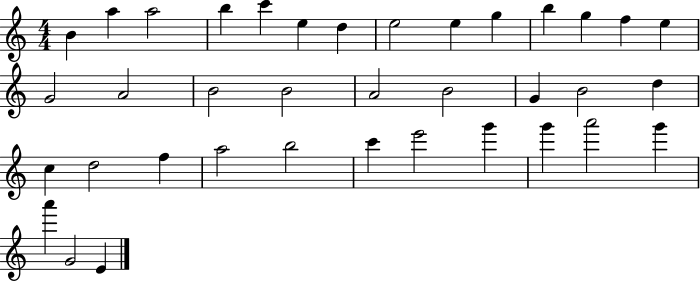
B4/q A5/q A5/h B5/q C6/q E5/q D5/q E5/h E5/q G5/q B5/q G5/q F5/q E5/q G4/h A4/h B4/h B4/h A4/h B4/h G4/q B4/h D5/q C5/q D5/h F5/q A5/h B5/h C6/q E6/h G6/q G6/q A6/h G6/q A6/q G4/h E4/q